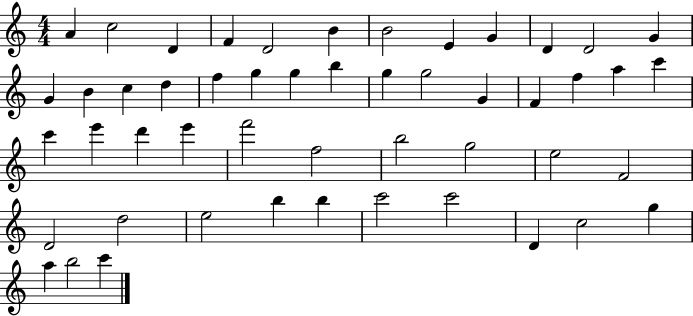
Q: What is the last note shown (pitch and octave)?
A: C6